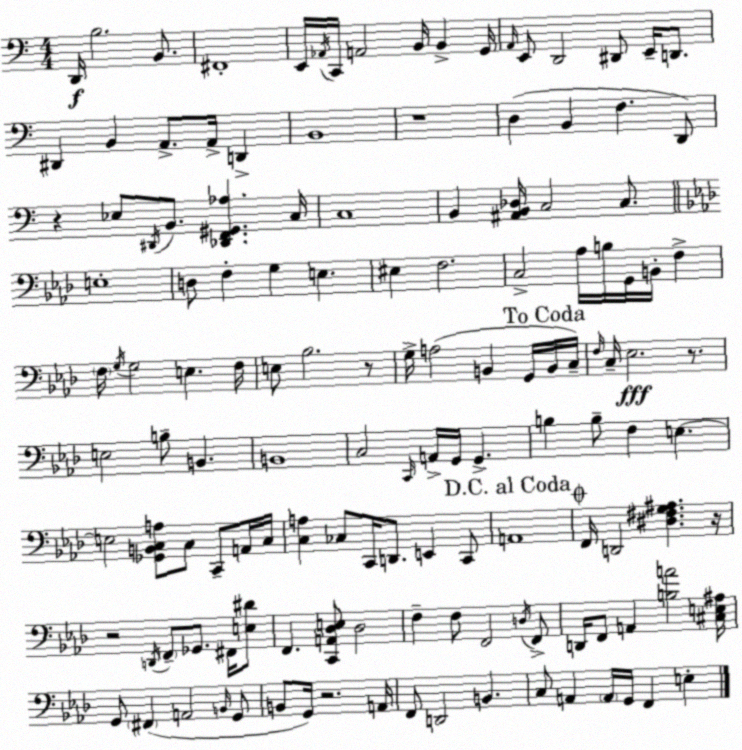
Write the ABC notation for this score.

X:1
T:
M:4/4
L:1/8
K:C clef=bass
!f!D,,/2 B,6 B,,3/2 | .^F,,8 | E,,/2 {/_A,,/2} C,,/2 =A,,4 B,,/2 !accent!B,,2 G,,/2 | {A,,/2} E,, D,,4 ^D,, !tenuto!E,,/2 =D,,3/2 |
^D,,2 B,,2 !accent!A,,3/2 !accent!A,,/2 !accent!=D,,2 | B,,8 | z8 | (D,2 B,,2 F,3 D,,) |
z2 _E, {/^D,,/2} B,,3/2 [_D,,F,,^G,,_A,]3 C,/2 | C,8 | B,,2 [^A,,B,,_D,]/2 C,4 C,3/2 ||
K:Ab clef=bass
.=E,8 | =D, .F,2 G,2 =E,3 | ^E,2 F,6 | !accent!C,4 A,/2 =B,/2 G,,/2 .=B,,/2 !accent!F,2 |
F,/2 {/G,/2} G,4 =E,3 F,/2 | =E, B,6 z | !accent!G,/2 (=A,4 =B,,2 G,,/2 =B,,/2 !tenuto!C,/2) "^To Coda"| {F,/2} !tenuto!C,/2 !fff!E,6 z3/2 |
=E,4 !tenuto!=B, =B,,3 | =B,,8 | C,4 {C,,/2} !accent!=A,,/2 G,,/2 !accent!G,,3 | =B,2 !tenuto!=B, F,2 =E,3- |
=E,4 [_G,,=B,,C,=A,] C, !tenuto!C,, =A,,/2 C,/2 | [C,=A,]2 _C, =C,,/2 =D,,3/2 =E,,2 =C,, | =A,,8 "^D.C. al Coda"| !coda!F,,/2 =D,,4 [^D,^F,G,^A,]3 z/2 |
z4 {/=D,,/2} !tenuto!F,, _G,,3/2 ^F,,/2 [=E,^D] | F,,3 [C,,=A,,D,=E,] D,4 | !tenuto!F,2 F, F,,4 {/=D,/2} !accent!F,, | =D,,/2 F,, =A,,2 [=B,=A]4 [^C,=E,^A,]/2 |
G,, (^F,,2 =A,,4 {=B,,/2} G,, | =B,, G,,/2) z6 =A,,/2 | F,, =D,,4 =B,,3 | C, =A,,2 =A,,/2 G,,/2 F,,2 .=E,2 |]